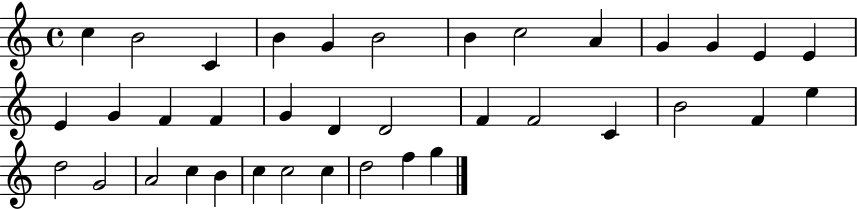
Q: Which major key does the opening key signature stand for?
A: C major